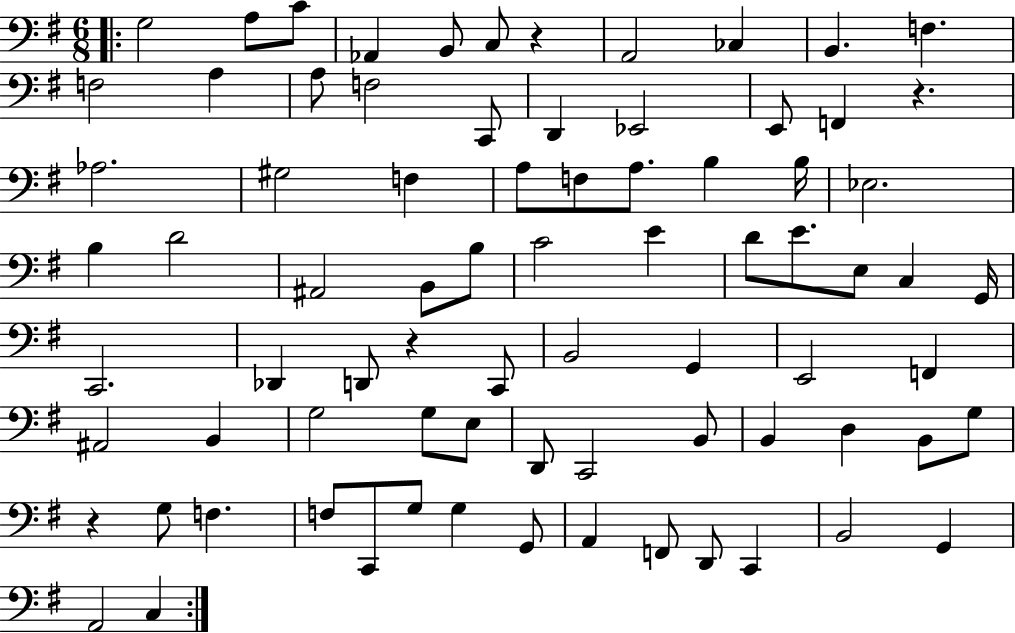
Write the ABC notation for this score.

X:1
T:
M:6/8
L:1/8
K:G clef=bass
|: G,4 A, C | _A,,2 B,, C, z2 | A,,4 _C,2 | B,,3 =F,3 |
=F,4 A,2 | A, =F,4 C,, | D,,2 _E,,4 | E,, =F,,2 z3 |
_A,6 | ^G,4 =F,2 | A, =F, A,3/2 B,2 B,/2 | _E,6 |
B,2 D4 | ^A,,4 B,, B, | C4 E2 | D E3/2 E, C,2 G,,/2 |
C,,6 | _D,,2 =D,, z2 C,, | B,,4 G,,2 | E,,4 =F,,2 |
^A,,4 B,,2 | G,4 G, E, | D,, C,,4 B,, | B,,2 D,2 B,, G, |
z2 G, =F,3 | =F, C,, G, G,2 G,, | A,,2 =F,, D,, C,,2 | B,,4 G,,2 |
A,,4 C,2 :|